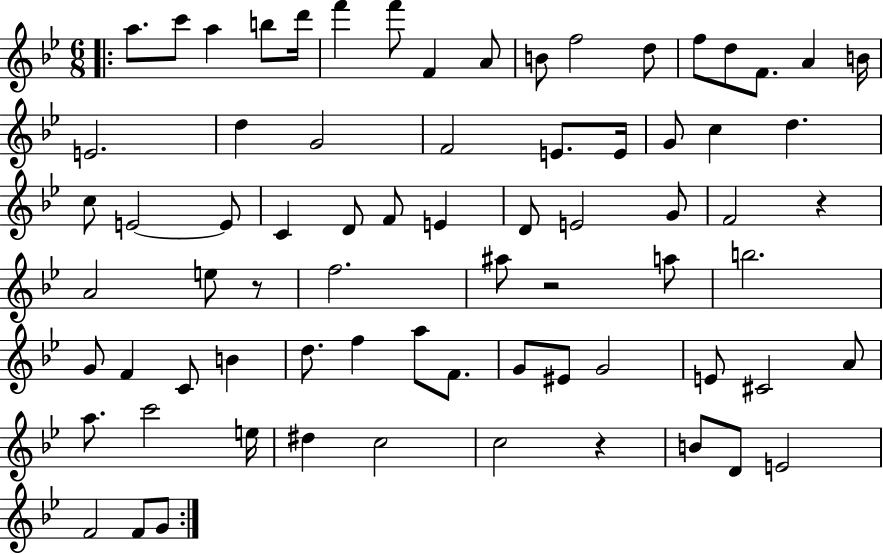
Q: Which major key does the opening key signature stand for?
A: Bb major